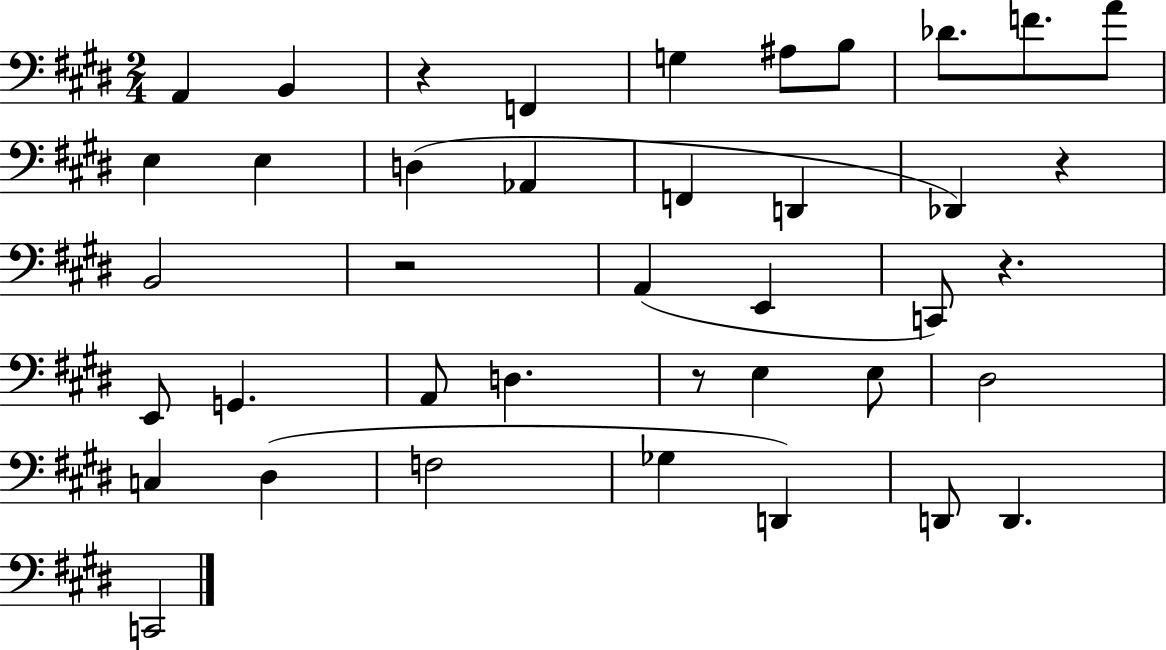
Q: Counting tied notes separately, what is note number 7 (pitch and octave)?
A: Db4